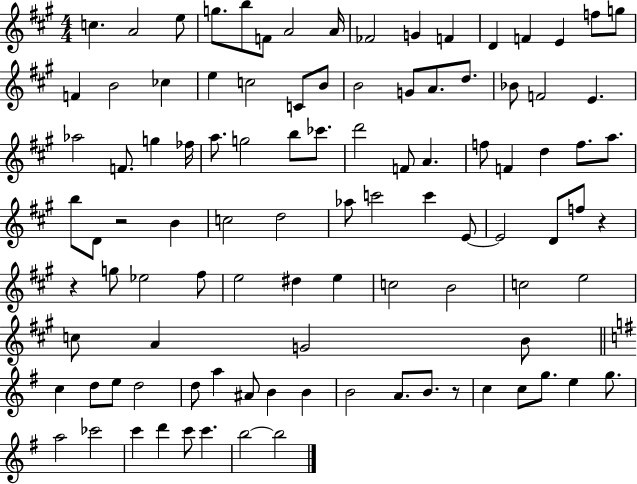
X:1
T:
M:4/4
L:1/8
K:A
=c3 A4 e | =g3/2 b =F A4 A/2 | _F4 =G2 =F2 | D2 =F2 E2 =f =g |
=F2 B4 _c2 | e2 =c4 =C B | B4 =G A3/2 d3/2 | _B =F4 E3 |
_a4 =F3/2 =g2 _f/2 | a3/2 =g4 b _c'3/2 | d'4 =F A3 | =f =F2 d2 =f3/2 a3/2 |
b D z4 B2 | =c4 d4 | _a =c'4 =c'2 E- | E4 D =f z2 |
z2 =g _e4 f | e4 ^d2 e2 | =c4 B4 | =c4 e4 |
=c A2 =G4 B ||
K:Em
c2 d e d4 | d a2 ^A B2 B2 | B4 A3/2 B3/2 z | c2 c g3/2 e2 g3/2 |
a4 _c'4 | c'2 d'2 c' c'3 | b4- b4 |]